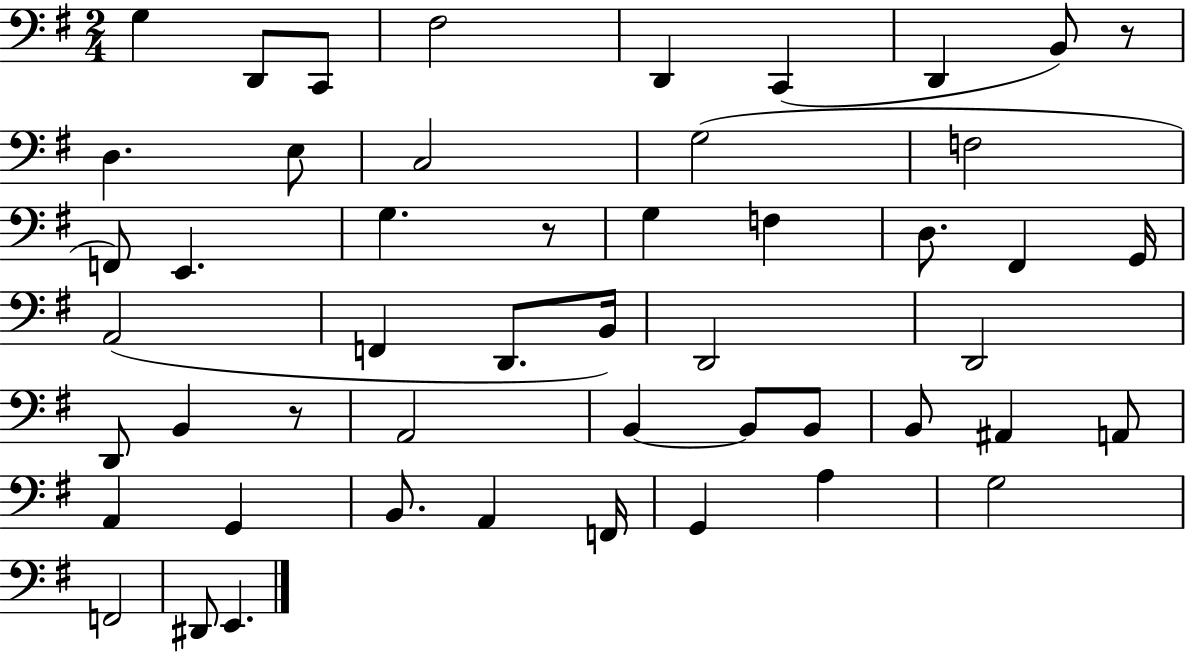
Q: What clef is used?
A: bass